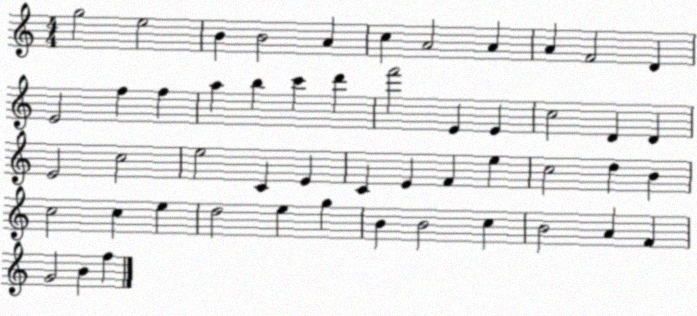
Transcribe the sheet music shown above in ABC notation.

X:1
T:
M:4/4
L:1/8
K:C
g4 e4 | B2 B4 A2 | c2 A4 A2 | A2 F4 D2 |
E4 f2 f2 | a2 b2 c'2 d'2 | f'4 E2 E2 | c4 D2 D2 |
E4 c4 | e4 C2 E2 | C2 E2 F2 e2 | c4 d2 B2 |
c4 c2 e2 | d4 e2 g2 | B2 B4 c2 | B4 A2 F2 |
G4 B2 f2 |]